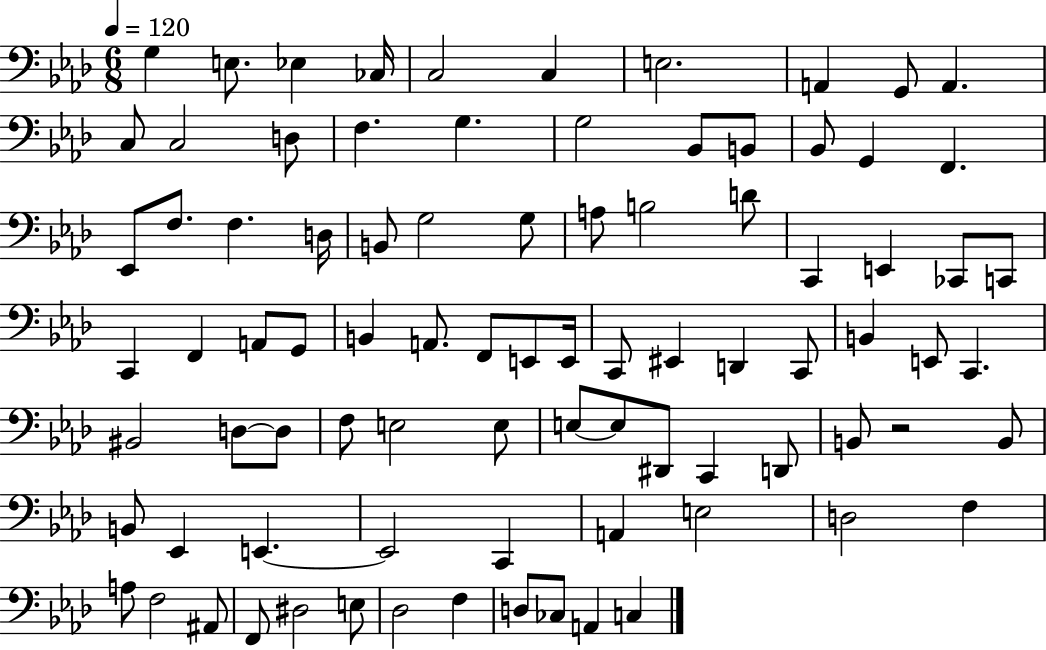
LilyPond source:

{
  \clef bass
  \numericTimeSignature
  \time 6/8
  \key aes \major
  \tempo 4 = 120
  g4 e8. ees4 ces16 | c2 c4 | e2. | a,4 g,8 a,4. | \break c8 c2 d8 | f4. g4. | g2 bes,8 b,8 | bes,8 g,4 f,4. | \break ees,8 f8. f4. d16 | b,8 g2 g8 | a8 b2 d'8 | c,4 e,4 ces,8 c,8 | \break c,4 f,4 a,8 g,8 | b,4 a,8. f,8 e,8 e,16 | c,8 eis,4 d,4 c,8 | b,4 e,8 c,4. | \break bis,2 d8~ d8 | f8 e2 e8 | e8~ e8 dis,8 c,4 d,8 | b,8 r2 b,8 | \break b,8 ees,4 e,4.~ | e,2 c,4 | a,4 e2 | d2 f4 | \break a8 f2 ais,8 | f,8 dis2 e8 | des2 f4 | d8 ces8 a,4 c4 | \break \bar "|."
}